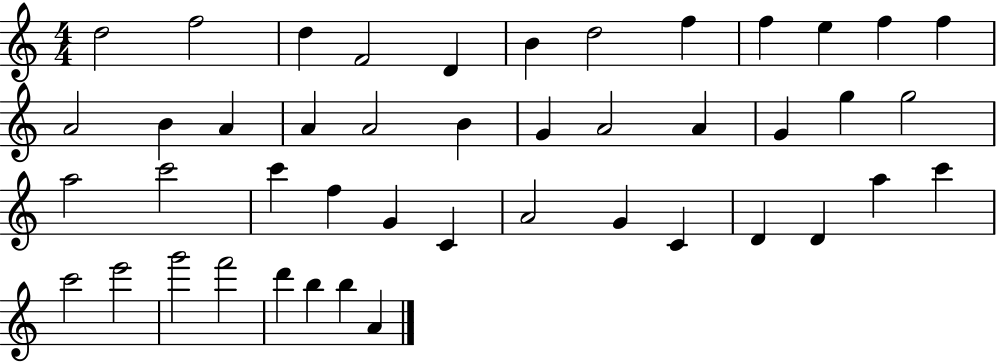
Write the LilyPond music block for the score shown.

{
  \clef treble
  \numericTimeSignature
  \time 4/4
  \key c \major
  d''2 f''2 | d''4 f'2 d'4 | b'4 d''2 f''4 | f''4 e''4 f''4 f''4 | \break a'2 b'4 a'4 | a'4 a'2 b'4 | g'4 a'2 a'4 | g'4 g''4 g''2 | \break a''2 c'''2 | c'''4 f''4 g'4 c'4 | a'2 g'4 c'4 | d'4 d'4 a''4 c'''4 | \break c'''2 e'''2 | g'''2 f'''2 | d'''4 b''4 b''4 a'4 | \bar "|."
}